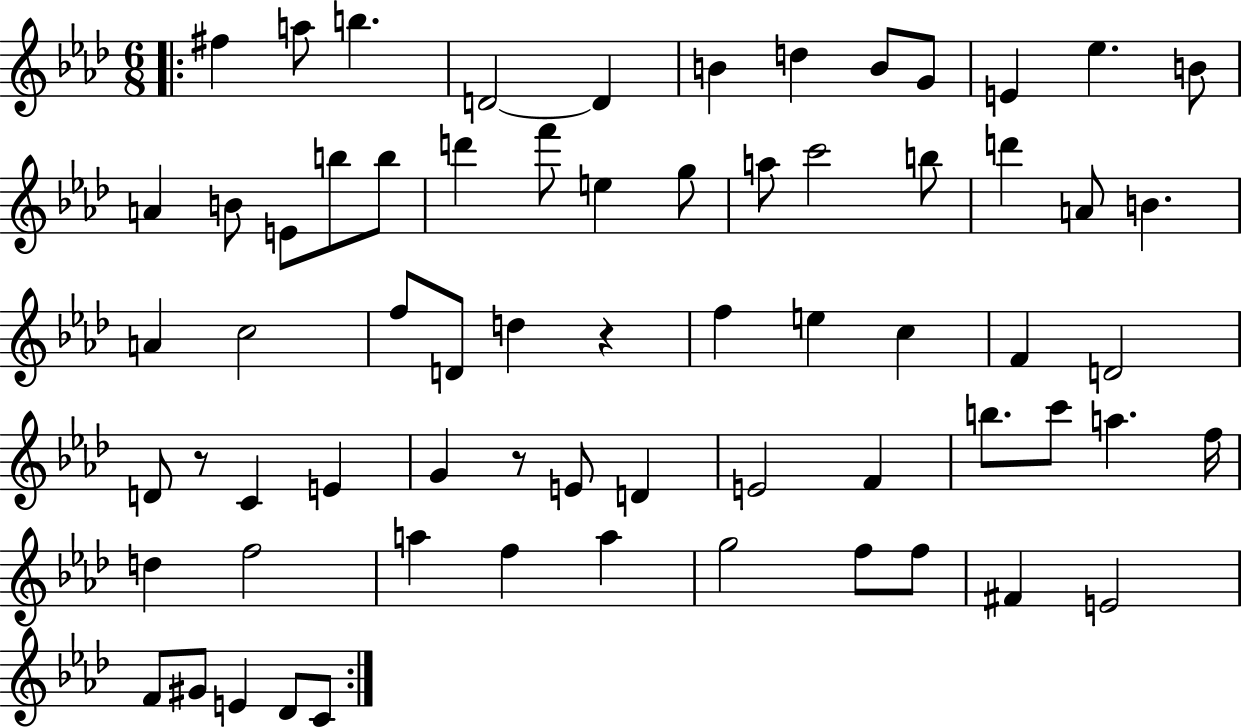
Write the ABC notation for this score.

X:1
T:
M:6/8
L:1/8
K:Ab
|: ^f2 =a =b3 | =D4- =D2 | =B2 =d2 =B G | =E2 _e3 =B |
=A2 =B =E =b =b | =d'2 f' =e2 g | =a c'4 =b | =d'2 =A =B3 |
=A2 c4 | f =D =d2 z2 | f2 =e2 c2 | F2 =D4 |
=D z C2 =E2 | G2 z =E =D2 | =E4 F2 | =b3/2 c' =a3 f/2 |
=d2 f4 | =a2 f2 =a2 | g4 f f | ^F2 =E4 |
F ^G =E2 D C :|